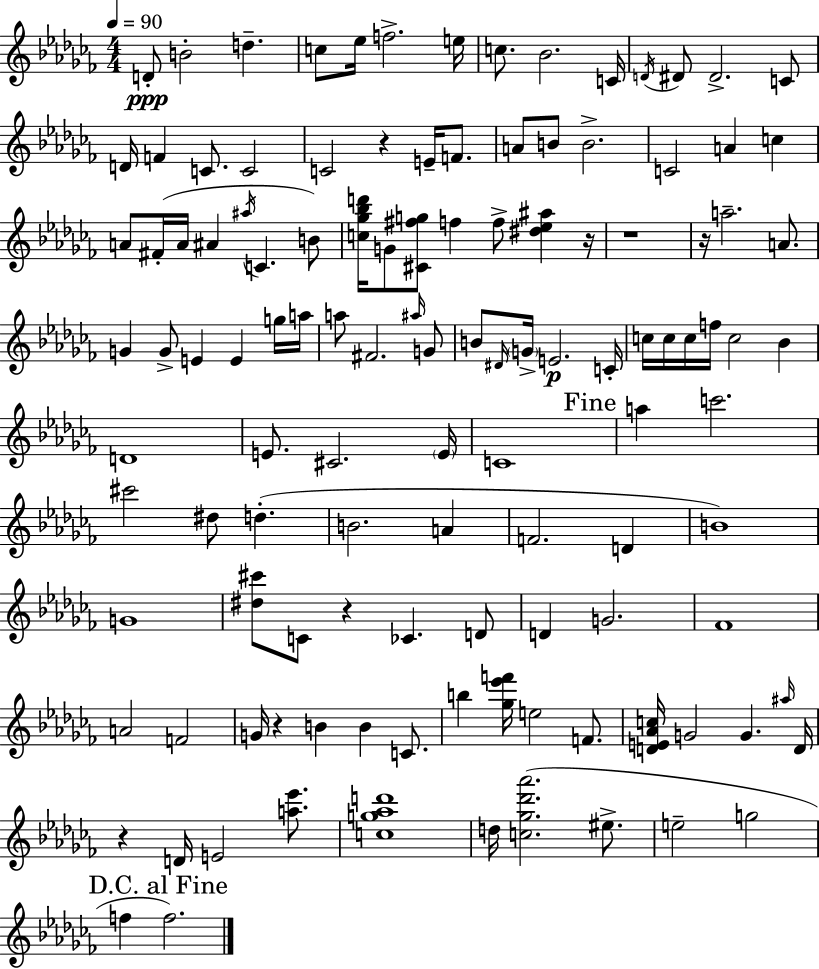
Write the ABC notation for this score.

X:1
T:
M:4/4
L:1/8
Q:1/4=90
K:Abm
!ppp!.=D .=B4 !tenuto!=d3 | =c e/2 !accent!=f6 =e/2 | =c3/2 B6 =C/2 | {/=D/2} ^D !accent!^D6 =C |
=D/2 =F2 =C3/2 =C4 | =C4 z2 !tenuto!=E/2 =F3/2 | =A =B !accent!=B6 | =C4 =A2 =c2 |
=A (.^F/2 =A/2 ^A2 {/^a/2} =C3 =B) | [=cgb=d']/2 =G [^C^f=g] =f2 !accent!=f [^de^a]2 z/2 | z8 | z/2 !tenuto!=a6 =A3/2 |
=G2 !accent!=G =E2 =E2 =g/2 =a/2 | =a ^F6 {^a/2} =G | =B {^D/2} !accent!=G/2 !p!=E6 .=C/2 | =c/2 =c/2 =c/2 =f/2 =c4 B2 |
=D8 | =E3/2 ^C6 =E/2 | =C8 "^Fine"| =a2 =c'6 |
^c'4 ^d (.=d3 | =B6 =A2 | =F6 =D2 | =B8) |
=G8 | [^d^c'] =C z2 _C3 =D | =D2 =G6 | F8 |
=A4 =F4 | =G/2 z2 =B2 =B2 =C3/2 | =b2 [ge'=f']/2 =e4 =F3/2 | [=D=EA=c]/2 =G4 =G3 {^a/2} =D/2 |
z2 =D/2 =E4 [=a_e']3/2 | [=c=ga=d']8 | =d/2 ([=cg_d'a']6 !accent!^e3/2 | !tenuto!=e4 =g4 |
=f2 =f6) "^D.C. al Fine"|]